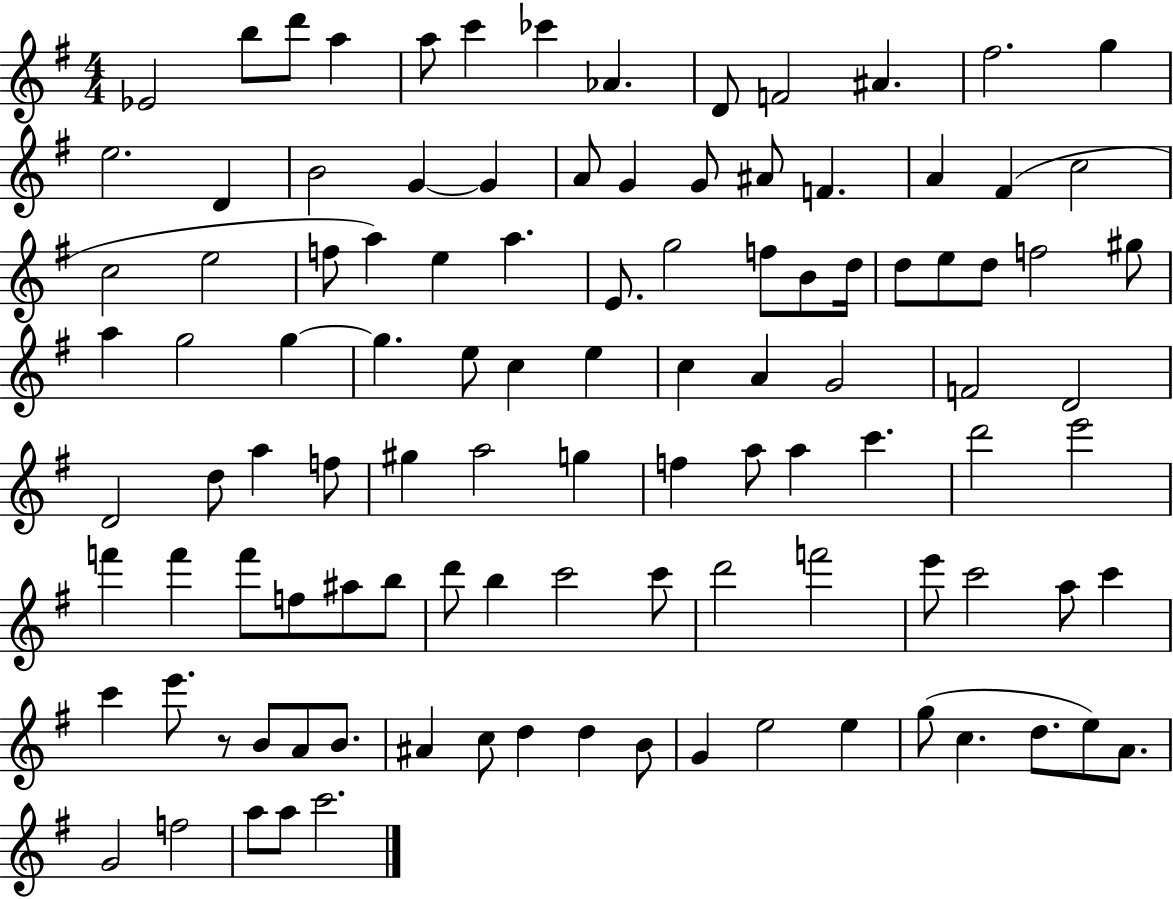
X:1
T:
M:4/4
L:1/8
K:G
_E4 b d' a2 | a c'2 _c'2 _A3 | D =F4 ^A3 | f6 g2 |
e6 D2 | B4 G2- G2 | A G2 G ^A =F3 | A2 (F2 c4 |
c4 e4 | =f a2) e2 a3 | E3/2 g4 =f B d/2 | d e d =f4 ^g |
a2 g4 g2- | g3 e c2 e2 | c2 A2 G4 | =F4 D4 |
D4 d a2 =f | ^g2 a4 =g2 | =f2 a a2 c'3 | d'4 e'4 |
=f'2 =f'2 =f' =f ^a b | d' b2 c'4 c' | d'4 =f'4 | e' c'4 a c'2 |
c'2 e'3/2 z B A B3/2 | ^A2 c d2 d2 B | G2 e4 e2 | (g c3 d3/2 e) A3/2 |
G4 =f4 | a a c'6 |]